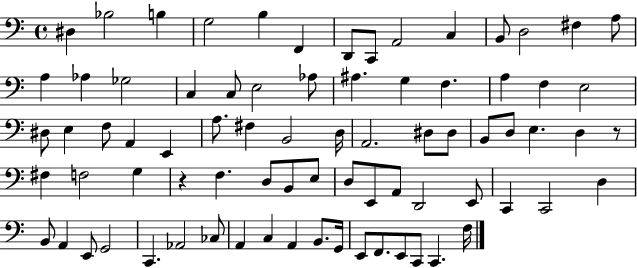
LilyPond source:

{
  \clef bass
  \time 4/4
  \defaultTimeSignature
  \key c \major
  dis4 bes2 b4 | g2 b4 f,4 | d,8 c,8 a,2 c4 | b,8 d2 fis4 a8 | \break a4 aes4 ges2 | c4 c8 e2 aes8 | ais4. g4 f4. | a4 f4 e2 | \break dis8 e4 f8 a,4 e,4 | a8. fis4 b,2 d16 | a,2. dis8 dis8 | b,8 d8 e4. d4 r8 | \break fis4 f2 g4 | r4 f4. d8 b,8 e8 | d8 e,8 a,8 d,2 e,8 | c,4 c,2 d4 | \break b,8 a,4 e,8 g,2 | c,4. aes,2 ces8 | a,4 c4 a,4 b,8. g,16 | e,8 f,8. e,8 c,8 c,4. f16 | \break \bar "|."
}